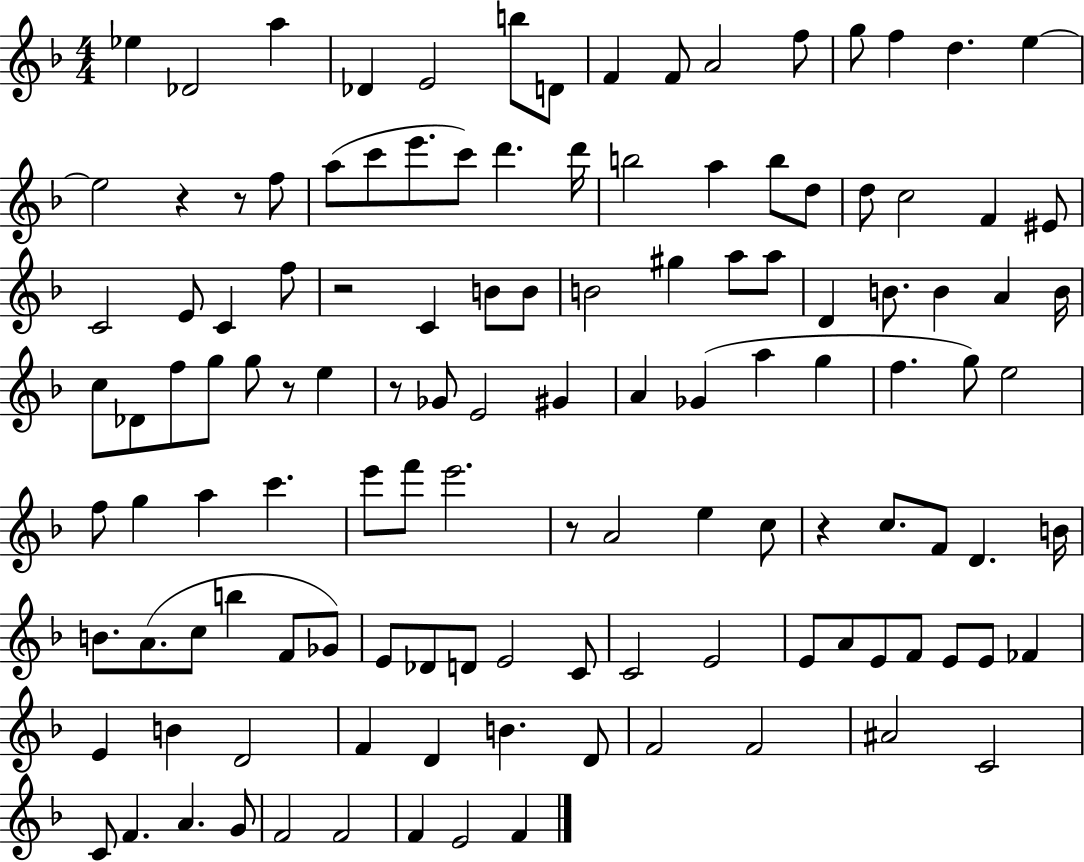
Eb5/q Db4/h A5/q Db4/q E4/h B5/e D4/e F4/q F4/e A4/h F5/e G5/e F5/q D5/q. E5/q E5/h R/q R/e F5/e A5/e C6/e E6/e. C6/e D6/q. D6/s B5/h A5/q B5/e D5/e D5/e C5/h F4/q E#4/e C4/h E4/e C4/q F5/e R/h C4/q B4/e B4/e B4/h G#5/q A5/e A5/e D4/q B4/e. B4/q A4/q B4/s C5/e Db4/e F5/e G5/e G5/e R/e E5/q R/e Gb4/e E4/h G#4/q A4/q Gb4/q A5/q G5/q F5/q. G5/e E5/h F5/e G5/q A5/q C6/q. E6/e F6/e E6/h. R/e A4/h E5/q C5/e R/q C5/e. F4/e D4/q. B4/s B4/e. A4/e. C5/e B5/q F4/e Gb4/e E4/e Db4/e D4/e E4/h C4/e C4/h E4/h E4/e A4/e E4/e F4/e E4/e E4/e Fb4/q E4/q B4/q D4/h F4/q D4/q B4/q. D4/e F4/h F4/h A#4/h C4/h C4/e F4/q. A4/q. G4/e F4/h F4/h F4/q E4/h F4/q